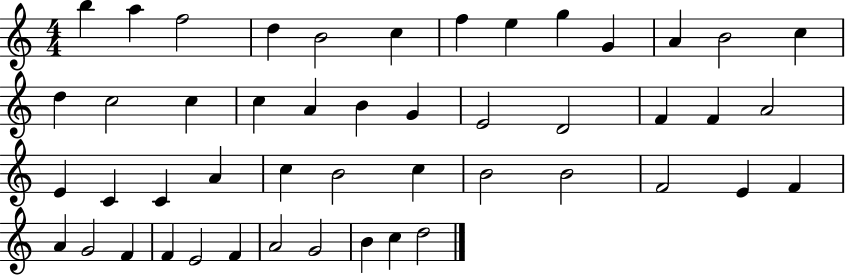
{
  \clef treble
  \numericTimeSignature
  \time 4/4
  \key c \major
  b''4 a''4 f''2 | d''4 b'2 c''4 | f''4 e''4 g''4 g'4 | a'4 b'2 c''4 | \break d''4 c''2 c''4 | c''4 a'4 b'4 g'4 | e'2 d'2 | f'4 f'4 a'2 | \break e'4 c'4 c'4 a'4 | c''4 b'2 c''4 | b'2 b'2 | f'2 e'4 f'4 | \break a'4 g'2 f'4 | f'4 e'2 f'4 | a'2 g'2 | b'4 c''4 d''2 | \break \bar "|."
}